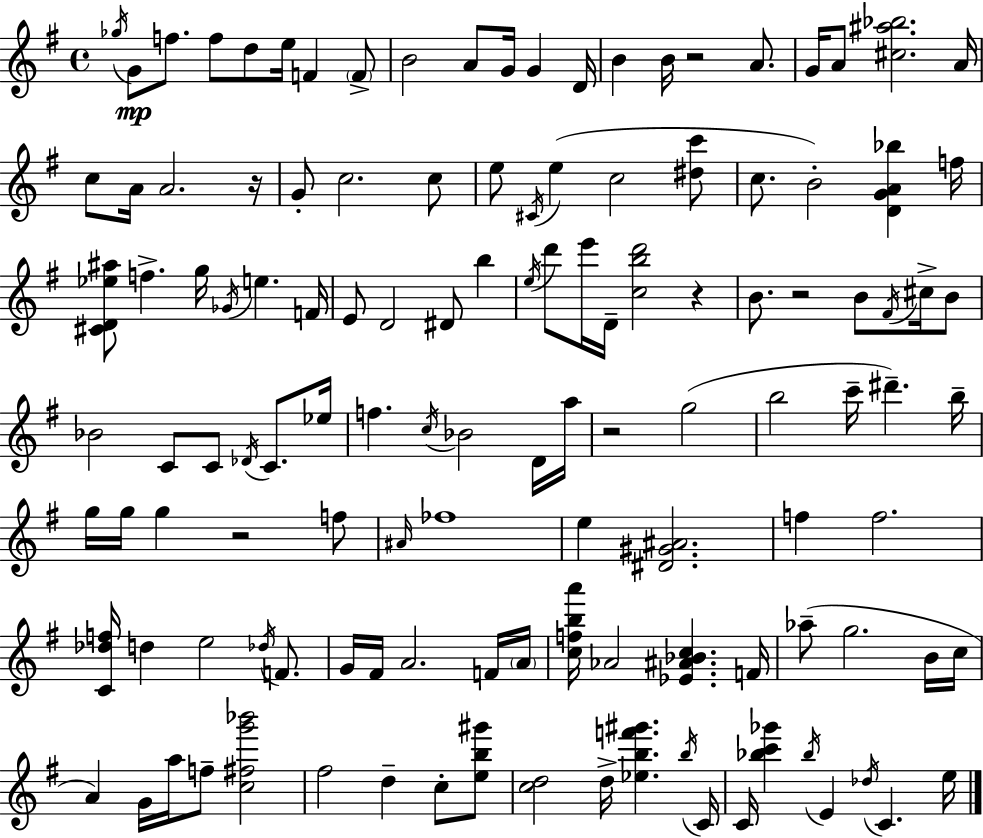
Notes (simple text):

{Gb5/s} G4/e F5/e. F5/e D5/e E5/s F4/q F4/e B4/h A4/e G4/s G4/q D4/s B4/q B4/s R/h A4/e. G4/s A4/e [C#5,A#5,Bb5]/h. A4/s C5/e A4/s A4/h. R/s G4/e C5/h. C5/e E5/e {C#4/s} E5/q C5/h [D#5,C6]/e C5/e. B4/h [D4,G4,A4,Bb5]/q F5/s [C#4,D4,Eb5,A#5]/e F5/q. G5/s {Gb4/s} E5/q. F4/s E4/e D4/h D#4/e B5/q {E5/s} D6/e E6/s D4/s [C5,B5,D6]/h R/q B4/e. R/h B4/e {F#4/s} C#5/s B4/e Bb4/h C4/e C4/e {Db4/s} C4/e. Eb5/s F5/q. {C5/s} Bb4/h D4/s A5/s R/h G5/h B5/h C6/s D#6/q. B5/s G5/s G5/s G5/q R/h F5/e {A#4/s} Fb5/w E5/q [D#4,G#4,A#4]/h. F5/q F5/h. [C4,Db5,F5]/s D5/q E5/h {Db5/s} F4/e. G4/s F#4/s A4/h. F4/s A4/s [C5,F5,B5,A6]/s Ab4/h [Eb4,A#4,Bb4,C5]/q. F4/s Ab5/e G5/h. B4/s C5/s A4/q G4/s A5/s F5/e [C5,F#5,G6,Bb6]/h F#5/h D5/q C5/e [E5,B5,G#6]/e [C5,D5]/h D5/s [Eb5,B5,F6,G#6]/q. {B5/s} C4/s C4/s [Bb5,C6,Gb6]/q {Bb5/s} E4/q {Db5/s} C4/q. E5/s